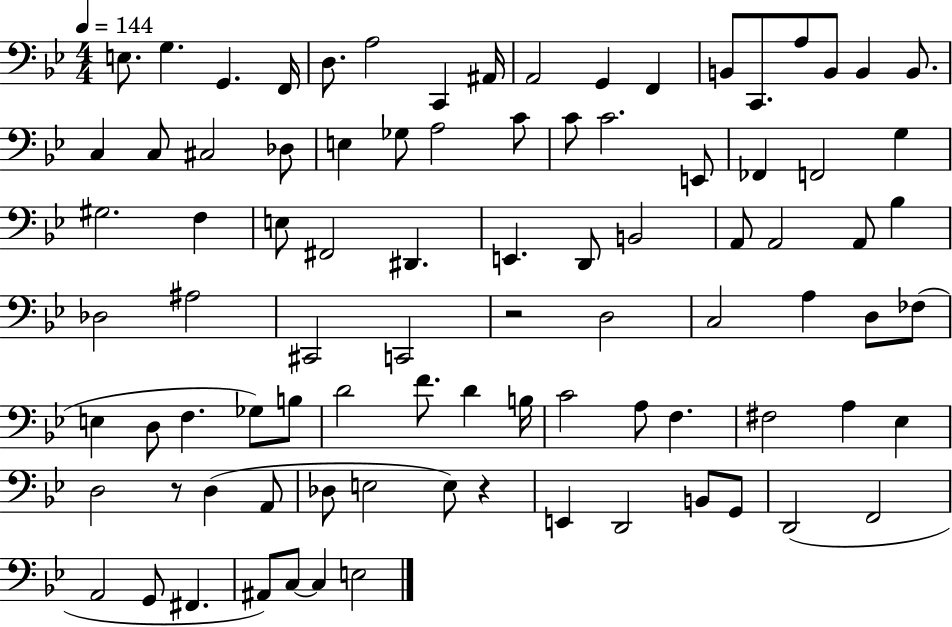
{
  \clef bass
  \numericTimeSignature
  \time 4/4
  \key bes \major
  \tempo 4 = 144
  e8. g4. g,4. f,16 | d8. a2 c,4 ais,16 | a,2 g,4 f,4 | b,8 c,8. a8 b,8 b,4 b,8. | \break c4 c8 cis2 des8 | e4 ges8 a2 c'8 | c'8 c'2. e,8 | fes,4 f,2 g4 | \break gis2. f4 | e8 fis,2 dis,4. | e,4. d,8 b,2 | a,8 a,2 a,8 bes4 | \break des2 ais2 | cis,2 c,2 | r2 d2 | c2 a4 d8 fes8( | \break e4 d8 f4. ges8) b8 | d'2 f'8. d'4 b16 | c'2 a8 f4. | fis2 a4 ees4 | \break d2 r8 d4( a,8 | des8 e2 e8) r4 | e,4 d,2 b,8 g,8 | d,2( f,2 | \break a,2 g,8 fis,4. | ais,8) c8~ c4 e2 | \bar "|."
}